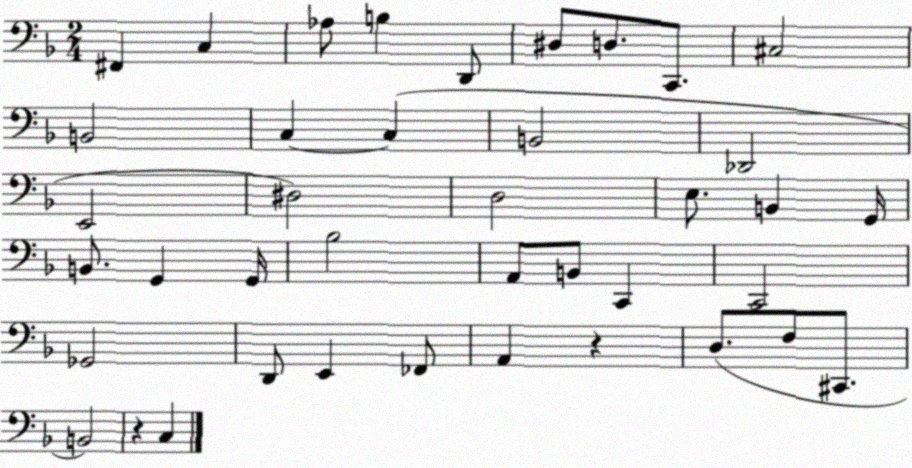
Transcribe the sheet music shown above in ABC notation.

X:1
T:
M:2/4
L:1/8
K:F clef=bass
^F,,2 C,2 | _A, =B,2 D,, | ^D, =D,3/2 C,,3/2 | ^C,4 |
=B,,4 | C,2- (C,2 | =B,,4 | _D,,4 |
E,,4 | ^D,4) | D,4 | E,3/2 =B,,2 G,,/2 |
=B,,3/2 G,,2 G,,/2 | B,4 | A,, =B,, C,,2 | C,,4 |
_G,,4 | D,, E,,2 _F,, | A,,2 z2 | (D,3/2 F, ^C,,3/2 |
=B,,4) | z2 C,2 |]